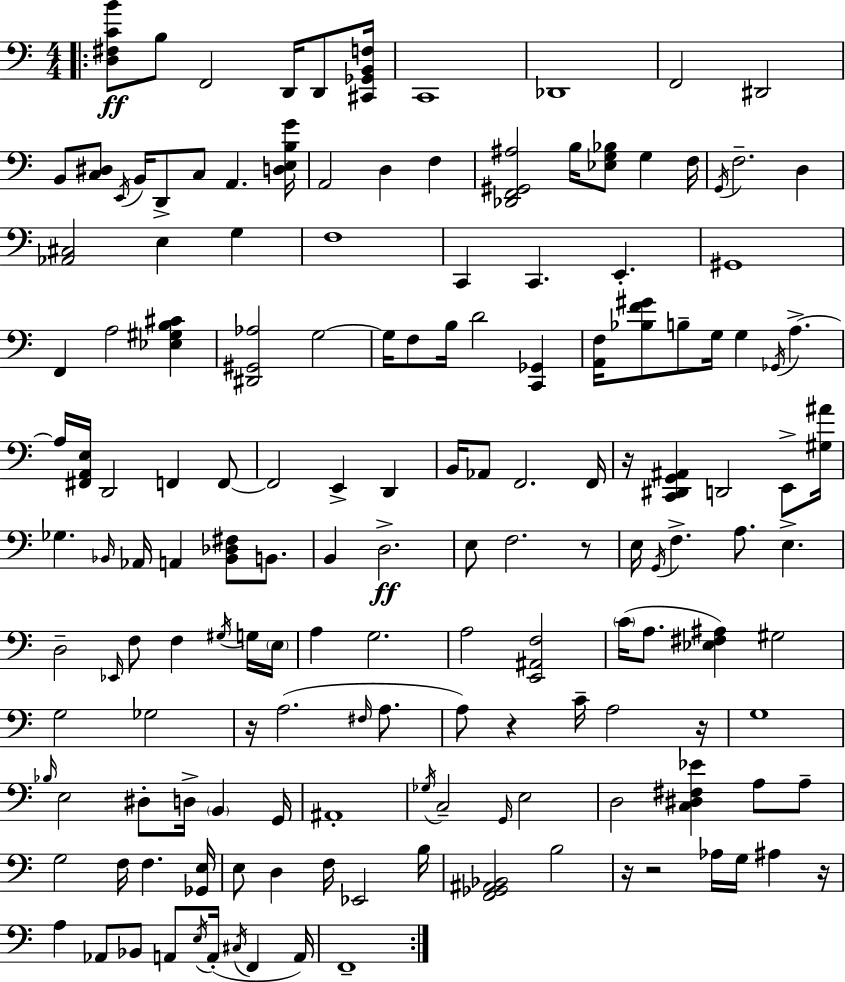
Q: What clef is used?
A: bass